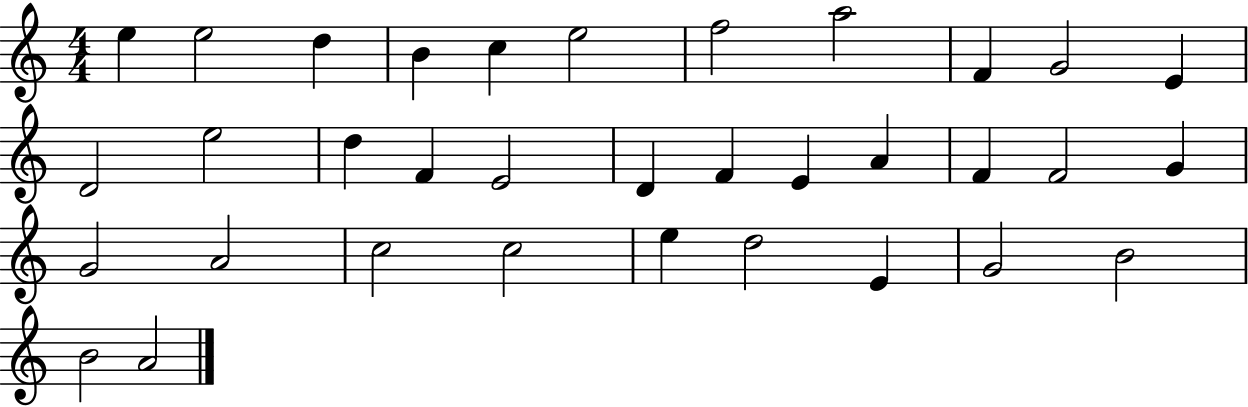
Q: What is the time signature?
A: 4/4